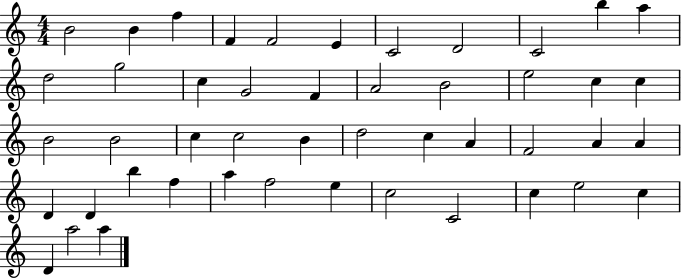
{
  \clef treble
  \numericTimeSignature
  \time 4/4
  \key c \major
  b'2 b'4 f''4 | f'4 f'2 e'4 | c'2 d'2 | c'2 b''4 a''4 | \break d''2 g''2 | c''4 g'2 f'4 | a'2 b'2 | e''2 c''4 c''4 | \break b'2 b'2 | c''4 c''2 b'4 | d''2 c''4 a'4 | f'2 a'4 a'4 | \break d'4 d'4 b''4 f''4 | a''4 f''2 e''4 | c''2 c'2 | c''4 e''2 c''4 | \break d'4 a''2 a''4 | \bar "|."
}